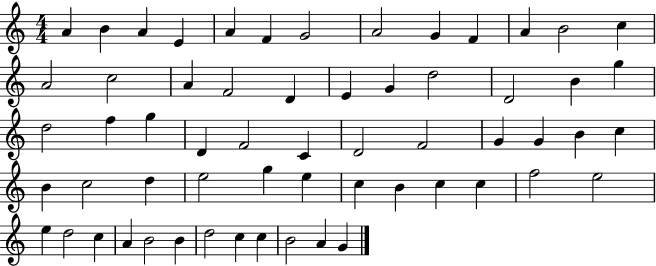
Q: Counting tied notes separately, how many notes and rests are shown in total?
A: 60